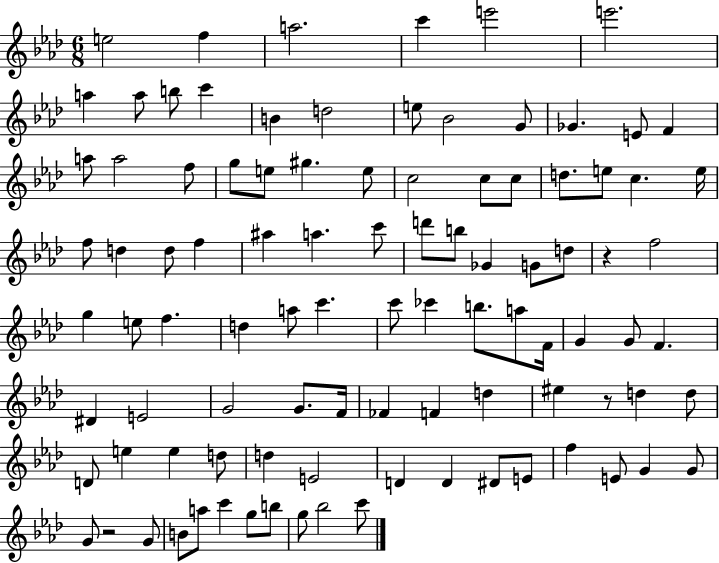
{
  \clef treble
  \numericTimeSignature
  \time 6/8
  \key aes \major
  e''2 f''4 | a''2. | c'''4 e'''2 | e'''2. | \break a''4 a''8 b''8 c'''4 | b'4 d''2 | e''8 bes'2 g'8 | ges'4. e'8 f'4 | \break a''8 a''2 f''8 | g''8 e''8 gis''4. e''8 | c''2 c''8 c''8 | d''8. e''8 c''4. e''16 | \break f''8 d''4 d''8 f''4 | ais''4 a''4. c'''8 | d'''8 b''8 ges'4 g'8 d''8 | r4 f''2 | \break g''4 e''8 f''4. | d''4 a''8 c'''4. | c'''8 ces'''4 b''8. a''8 f'16 | g'4 g'8 f'4. | \break dis'4 e'2 | g'2 g'8. f'16 | fes'4 f'4 d''4 | eis''4 r8 d''4 d''8 | \break d'8 e''4 e''4 d''8 | d''4 e'2 | d'4 d'4 dis'8 e'8 | f''4 e'8 g'4 g'8 | \break g'8 r2 g'8 | b'8 a''8 c'''4 g''8 b''8 | g''8 bes''2 c'''8 | \bar "|."
}